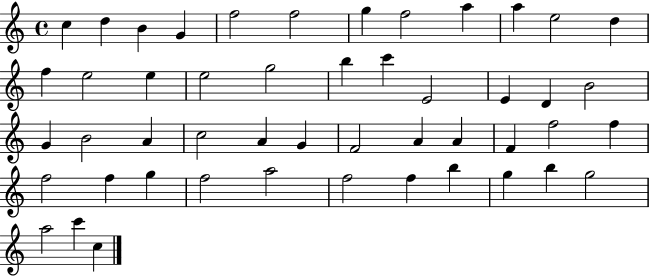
C5/q D5/q B4/q G4/q F5/h F5/h G5/q F5/h A5/q A5/q E5/h D5/q F5/q E5/h E5/q E5/h G5/h B5/q C6/q E4/h E4/q D4/q B4/h G4/q B4/h A4/q C5/h A4/q G4/q F4/h A4/q A4/q F4/q F5/h F5/q F5/h F5/q G5/q F5/h A5/h F5/h F5/q B5/q G5/q B5/q G5/h A5/h C6/q C5/q